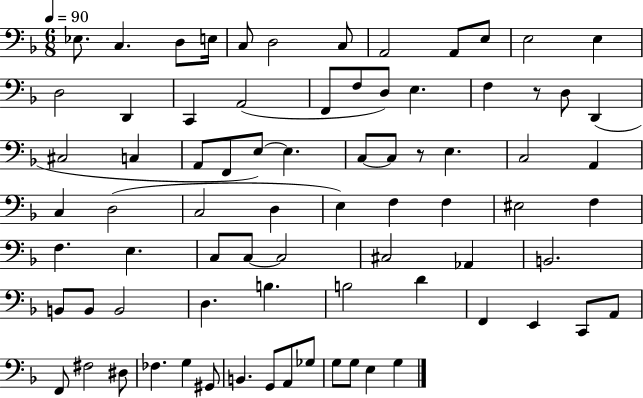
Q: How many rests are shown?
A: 2